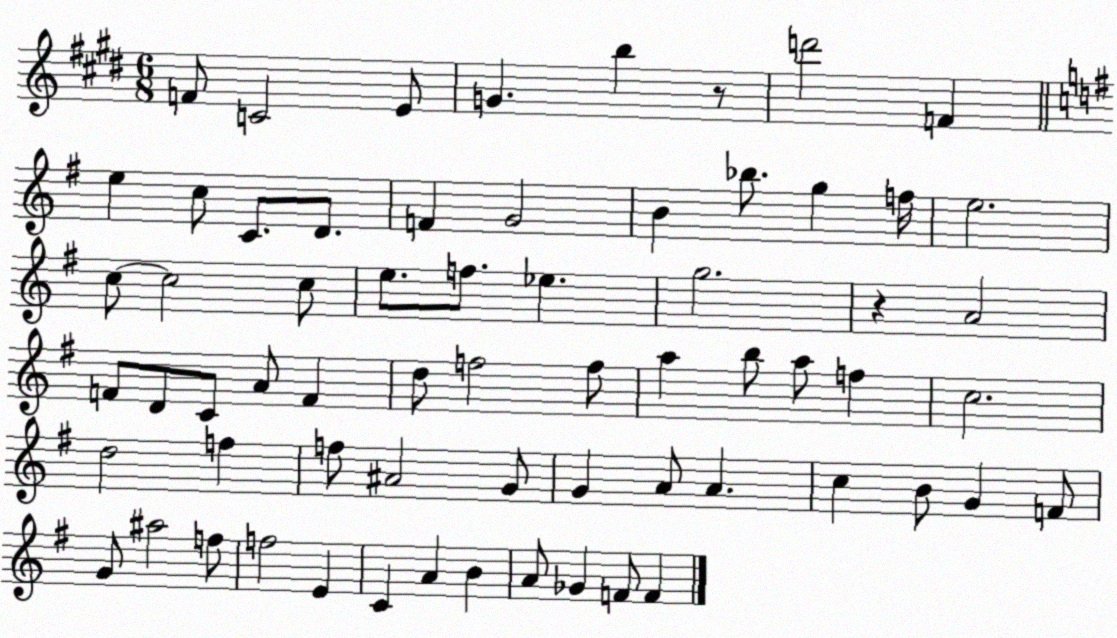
X:1
T:
M:6/8
L:1/8
K:E
=F =C4 E | =G3 b2 z | =d'4 =F2 ||
K:G
e2 c C3/2 D3/2 | =F2 G4 | B2 _b3/2 g2 =f/2 | e6 |
c- c4 c | e3/2 =f3/2 _e3 | g6 | z2 A4 |
=F D C A =F2 | d =f4 =f | a2 b a =f2 | c6 |
d4 =f2 | =f ^A4 G | G2 A A3 | c2 B G2 =F |
G ^a4 =f | =f4 E2 | C2 A2 B2 | A _G2 =F =F2 |]